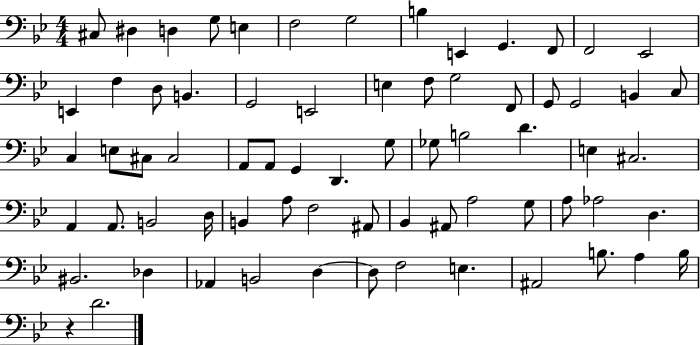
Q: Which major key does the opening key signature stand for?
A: Bb major